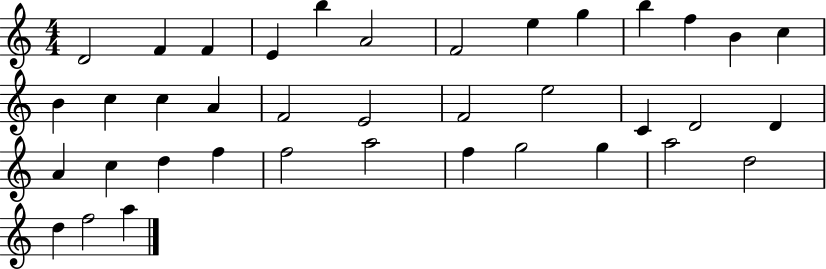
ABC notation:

X:1
T:
M:4/4
L:1/8
K:C
D4 F2 F2 | E2 b2 A4 | F4 e2 g2 | b2 f2 B2 c2 |
B2 c2 c2 A2 | F4 E4 | F4 e4 | C2 D4 D2 |
A2 c2 d2 f2 | f4 a4 | f2 g4 g2 | a4 d4 |
d2 f4 a2 |]